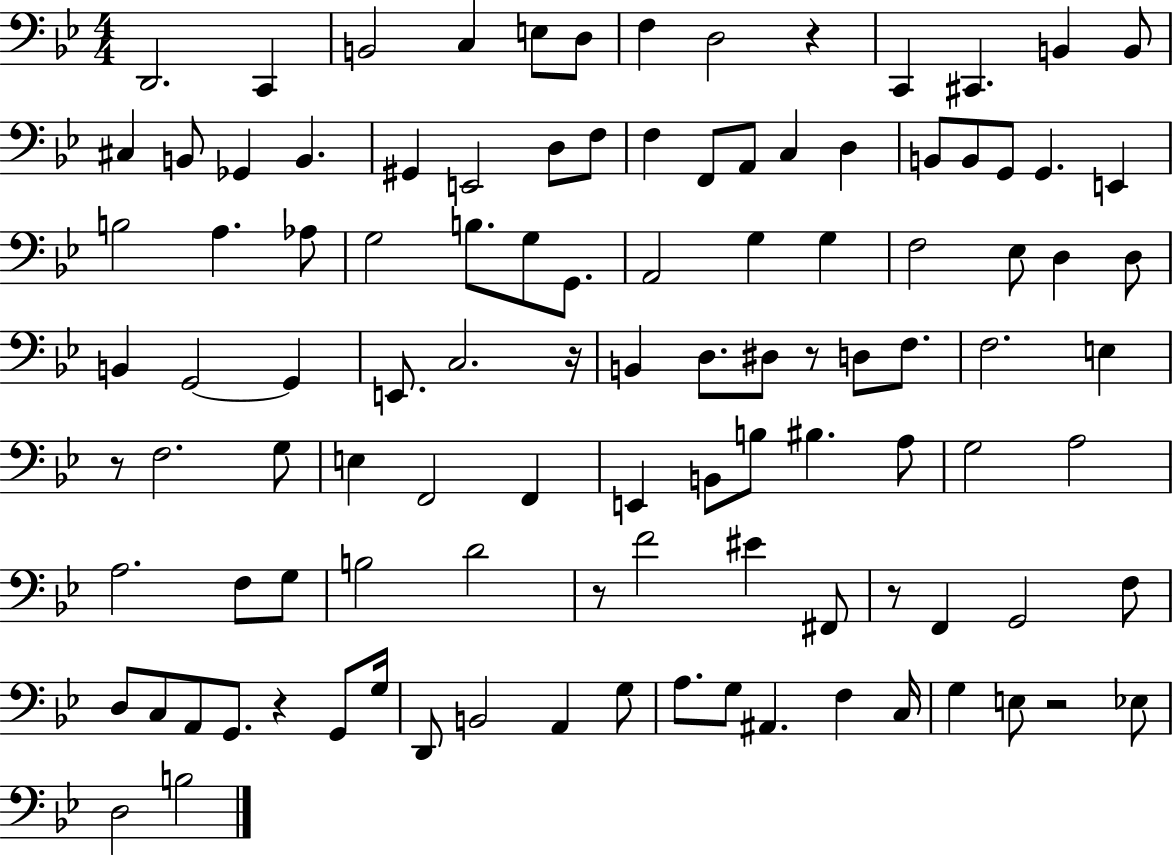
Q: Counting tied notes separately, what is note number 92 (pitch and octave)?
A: A#2